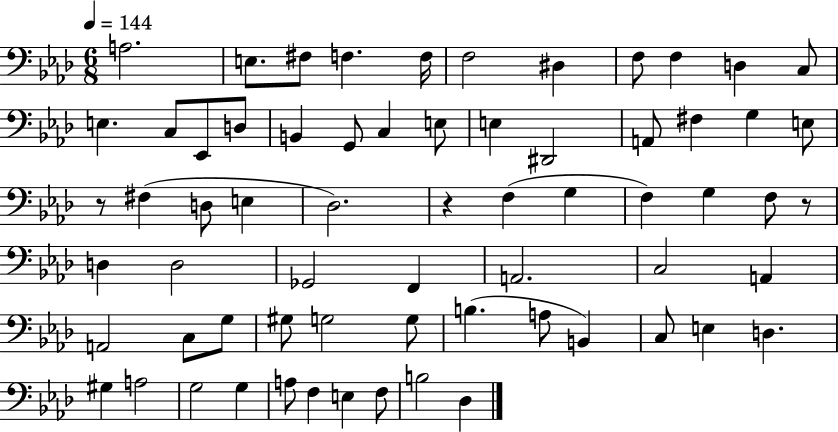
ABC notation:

X:1
T:
M:6/8
L:1/8
Q:1/4=144
K:Ab clef=bass
=A,6 | =E,3/2 ^F, =F,3 =F,/2 | F,4 ^D,2 | F, F,2 =D,2 C, |
=E,3 C, _E,, =D, | =B,,2 G,, C,2 =E, | =E,2 ^D,,4 | =A,, ^F,2 G,2 =E, |
z (^F,2 =D, =E,2 | D,6) | z2 (F,2 G,2 | F,2) G,2 F, z |
=D,2 =D,4 | _G,,4 F,,2 | =A,,6 | C,4 =A,,2 |
=A,,4 C, G, | ^G, =G,4 =G, | (=B,3 =A, =B,,2) | C, =E,2 =D,3 |
^G,2 =A,4 | G,4 G,2 | =A, F,2 =E,2 F, | =B,4 D,2 |]